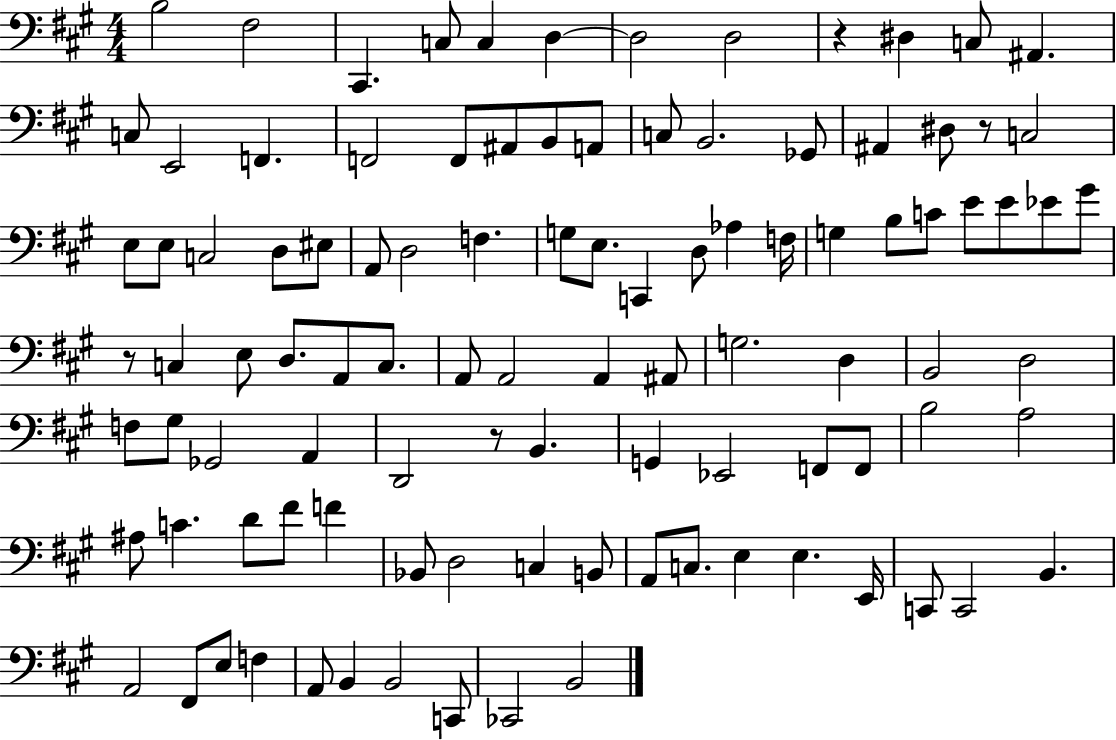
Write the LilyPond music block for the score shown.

{
  \clef bass
  \numericTimeSignature
  \time 4/4
  \key a \major
  b2 fis2 | cis,4. c8 c4 d4~ | d2 d2 | r4 dis4 c8 ais,4. | \break c8 e,2 f,4. | f,2 f,8 ais,8 b,8 a,8 | c8 b,2. ges,8 | ais,4 dis8 r8 c2 | \break e8 e8 c2 d8 eis8 | a,8 d2 f4. | g8 e8. c,4 d8 aes4 f16 | g4 b8 c'8 e'8 e'8 ees'8 gis'8 | \break r8 c4 e8 d8. a,8 c8. | a,8 a,2 a,4 ais,8 | g2. d4 | b,2 d2 | \break f8 gis8 ges,2 a,4 | d,2 r8 b,4. | g,4 ees,2 f,8 f,8 | b2 a2 | \break ais8 c'4. d'8 fis'8 f'4 | bes,8 d2 c4 b,8 | a,8 c8. e4 e4. e,16 | c,8 c,2 b,4. | \break a,2 fis,8 e8 f4 | a,8 b,4 b,2 c,8 | ces,2 b,2 | \bar "|."
}